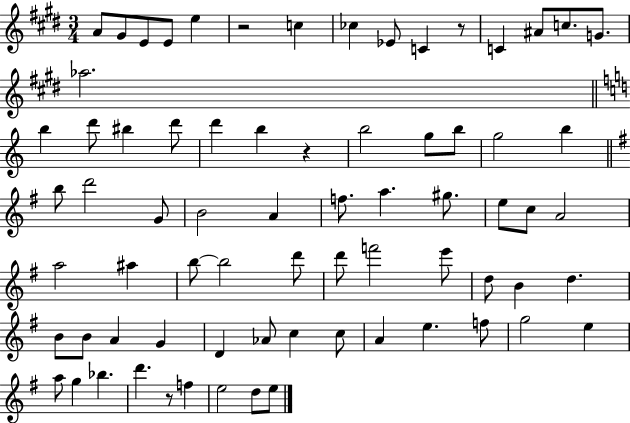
A4/e G#4/e E4/e E4/e E5/q R/h C5/q Cb5/q Eb4/e C4/q R/e C4/q A#4/e C5/e. G4/e. Ab5/h. B5/q D6/e B#5/q D6/e D6/q B5/q R/q B5/h G5/e B5/e G5/h B5/q B5/e D6/h G4/e B4/h A4/q F5/e. A5/q. G#5/e. E5/e C5/e A4/h A5/h A#5/q B5/e B5/h D6/e D6/e F6/h E6/e D5/e B4/q D5/q. B4/e B4/e A4/q G4/q D4/q Ab4/e C5/q C5/e A4/q E5/q. F5/e G5/h E5/q A5/e G5/q Bb5/q. D6/q. R/e F5/q E5/h D5/e E5/e